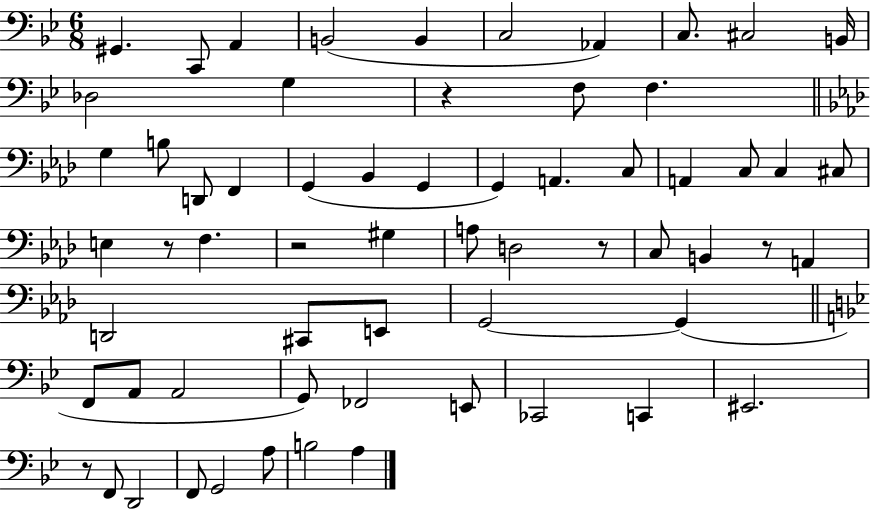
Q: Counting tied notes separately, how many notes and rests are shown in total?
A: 63